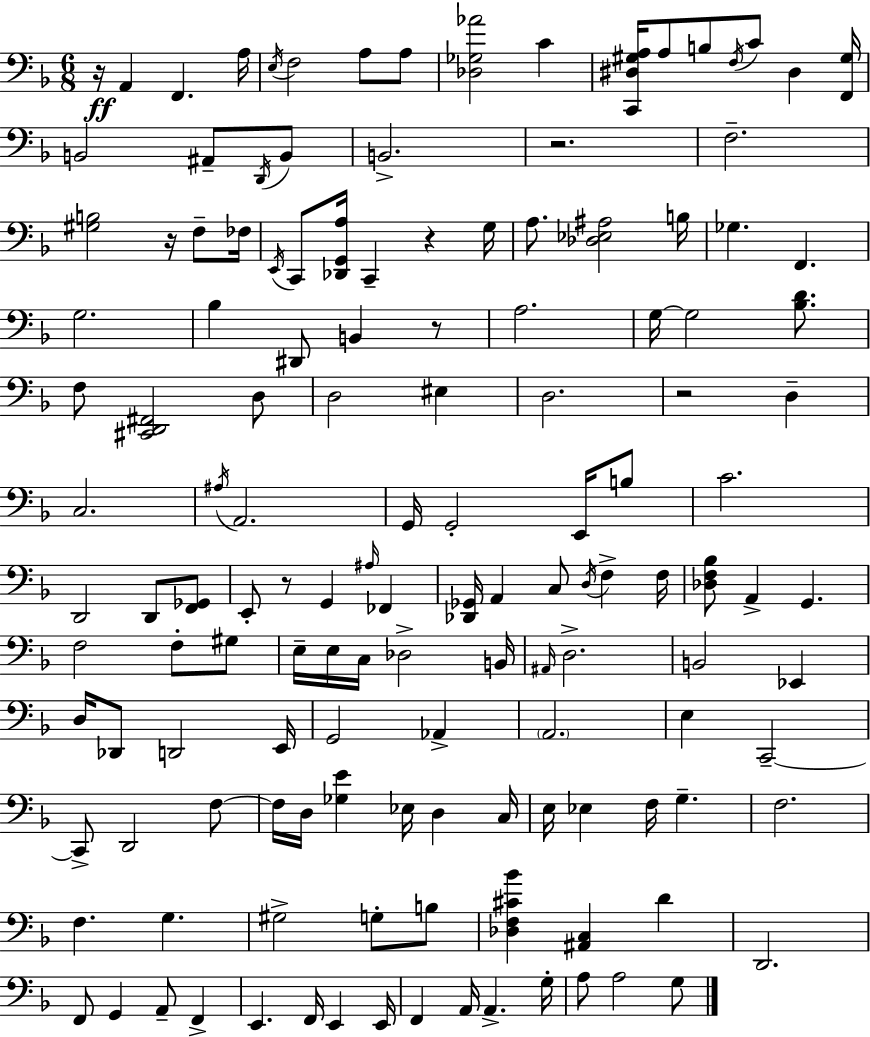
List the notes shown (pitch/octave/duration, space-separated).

R/s A2/q F2/q. A3/s {E3/s} F3/h A3/e A3/e [Db3,Gb3,Ab4]/h C4/q [C2,D#3,G#3,A3]/s A3/e B3/e {F3/s} C4/e D#3/q [F2,G#3]/s B2/h A#2/e {D2/s} B2/e B2/h. R/h. F3/h. [G#3,B3]/h R/s F3/e Fb3/s {E2/s} C2/e [Db2,G2,A3]/s C2/q R/q G3/s A3/e. [Db3,Eb3,A#3]/h B3/s Gb3/q. F2/q. G3/h. Bb3/q D#2/e B2/q R/e A3/h. G3/s G3/h [Bb3,D4]/e. F3/e [C#2,D2,F#2]/h D3/e D3/h E#3/q D3/h. R/h D3/q C3/h. {A#3/s} A2/h. G2/s G2/h E2/s B3/e C4/h. D2/h D2/e [F2,Gb2]/e E2/e R/e G2/q {A#3/s} Fb2/q [Db2,Gb2]/s A2/q C3/e {D3/s} F3/q F3/s [Db3,F3,Bb3]/e A2/q G2/q. F3/h F3/e G#3/e E3/s E3/s C3/s Db3/h B2/s {A#2/s} D3/h. B2/h Eb2/q D3/s Db2/e D2/h E2/s G2/h Ab2/q A2/h. E3/q C2/h C2/e D2/h F3/e F3/s D3/s [Gb3,E4]/q Eb3/s D3/q C3/s E3/s Eb3/q F3/s G3/q. F3/h. F3/q. G3/q. G#3/h G3/e B3/e [Db3,F3,C#4,Bb4]/q [A#2,C3]/q D4/q D2/h. F2/e G2/q A2/e F2/q E2/q. F2/s E2/q E2/s F2/q A2/s A2/q. G3/s A3/e A3/h G3/e